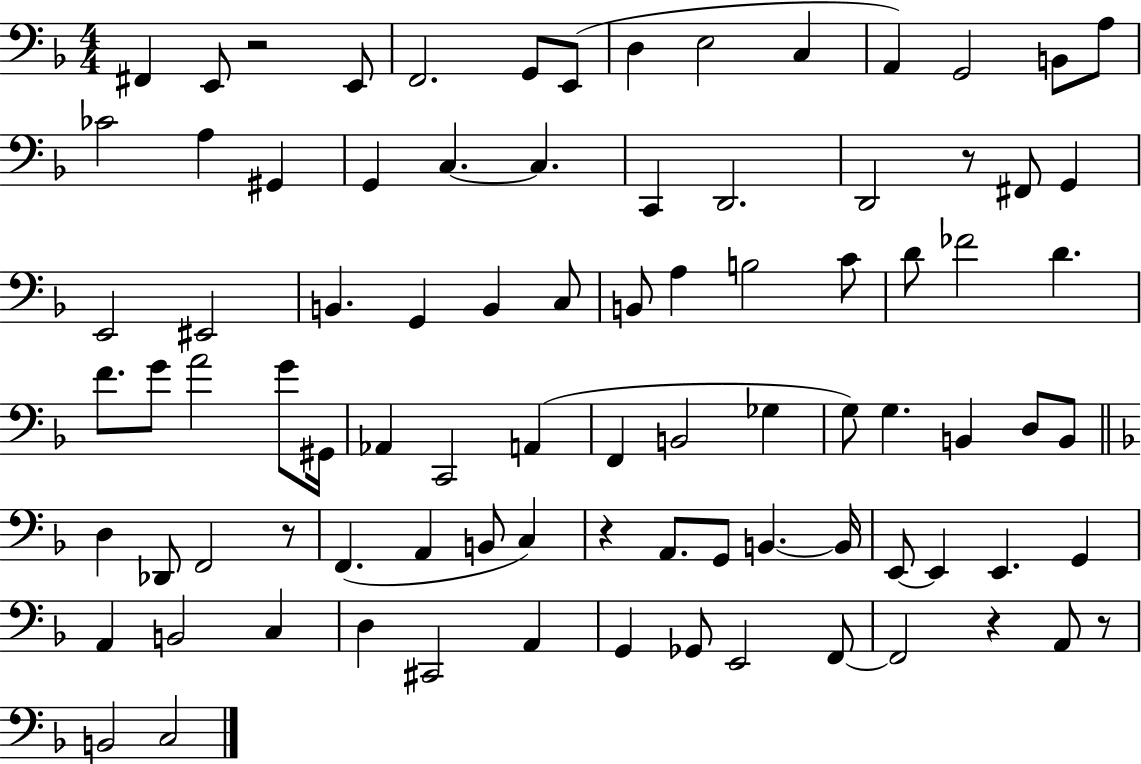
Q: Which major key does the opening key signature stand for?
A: F major